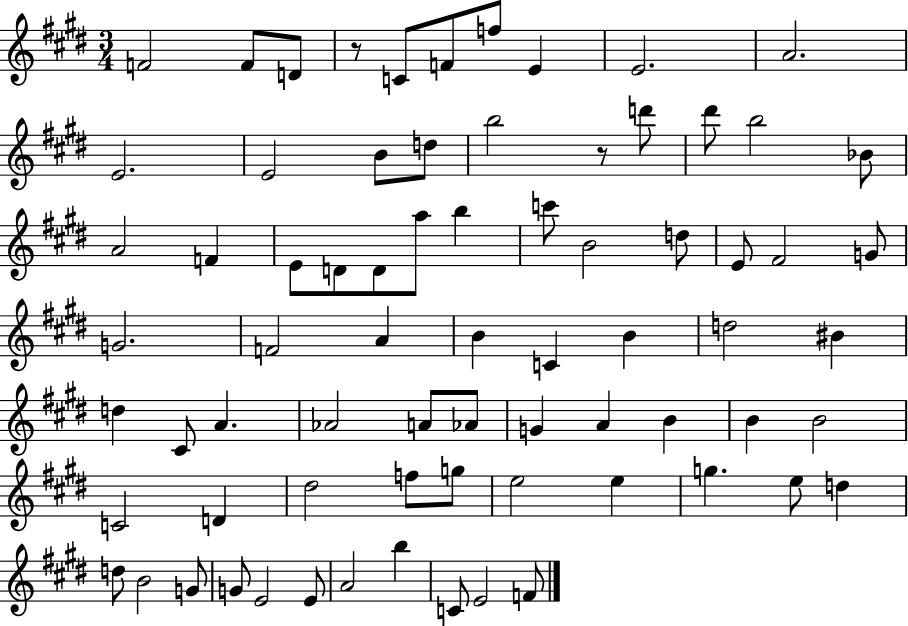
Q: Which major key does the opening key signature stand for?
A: E major